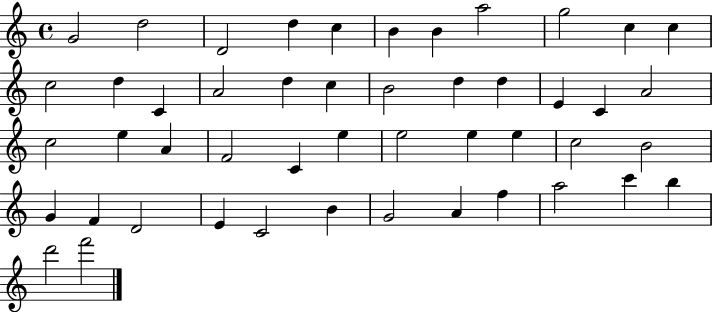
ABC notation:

X:1
T:
M:C
L:1/8
K:C
G4 d4 | D4 d2 c2 | B2 B2 a4 | g4 c2 c2 |
c4 d2 C2 | A4 d2 c2 | B4 d2 d2 | E2 C2 A4 |
c4 e2 A2 | F4 C2 e2 | e4 e2 e2 | c4 B4 |
G2 F2 D4 | E2 C4 B2 | G4 A2 f2 | a4 c'2 b2 |
d'4 f'4 |]